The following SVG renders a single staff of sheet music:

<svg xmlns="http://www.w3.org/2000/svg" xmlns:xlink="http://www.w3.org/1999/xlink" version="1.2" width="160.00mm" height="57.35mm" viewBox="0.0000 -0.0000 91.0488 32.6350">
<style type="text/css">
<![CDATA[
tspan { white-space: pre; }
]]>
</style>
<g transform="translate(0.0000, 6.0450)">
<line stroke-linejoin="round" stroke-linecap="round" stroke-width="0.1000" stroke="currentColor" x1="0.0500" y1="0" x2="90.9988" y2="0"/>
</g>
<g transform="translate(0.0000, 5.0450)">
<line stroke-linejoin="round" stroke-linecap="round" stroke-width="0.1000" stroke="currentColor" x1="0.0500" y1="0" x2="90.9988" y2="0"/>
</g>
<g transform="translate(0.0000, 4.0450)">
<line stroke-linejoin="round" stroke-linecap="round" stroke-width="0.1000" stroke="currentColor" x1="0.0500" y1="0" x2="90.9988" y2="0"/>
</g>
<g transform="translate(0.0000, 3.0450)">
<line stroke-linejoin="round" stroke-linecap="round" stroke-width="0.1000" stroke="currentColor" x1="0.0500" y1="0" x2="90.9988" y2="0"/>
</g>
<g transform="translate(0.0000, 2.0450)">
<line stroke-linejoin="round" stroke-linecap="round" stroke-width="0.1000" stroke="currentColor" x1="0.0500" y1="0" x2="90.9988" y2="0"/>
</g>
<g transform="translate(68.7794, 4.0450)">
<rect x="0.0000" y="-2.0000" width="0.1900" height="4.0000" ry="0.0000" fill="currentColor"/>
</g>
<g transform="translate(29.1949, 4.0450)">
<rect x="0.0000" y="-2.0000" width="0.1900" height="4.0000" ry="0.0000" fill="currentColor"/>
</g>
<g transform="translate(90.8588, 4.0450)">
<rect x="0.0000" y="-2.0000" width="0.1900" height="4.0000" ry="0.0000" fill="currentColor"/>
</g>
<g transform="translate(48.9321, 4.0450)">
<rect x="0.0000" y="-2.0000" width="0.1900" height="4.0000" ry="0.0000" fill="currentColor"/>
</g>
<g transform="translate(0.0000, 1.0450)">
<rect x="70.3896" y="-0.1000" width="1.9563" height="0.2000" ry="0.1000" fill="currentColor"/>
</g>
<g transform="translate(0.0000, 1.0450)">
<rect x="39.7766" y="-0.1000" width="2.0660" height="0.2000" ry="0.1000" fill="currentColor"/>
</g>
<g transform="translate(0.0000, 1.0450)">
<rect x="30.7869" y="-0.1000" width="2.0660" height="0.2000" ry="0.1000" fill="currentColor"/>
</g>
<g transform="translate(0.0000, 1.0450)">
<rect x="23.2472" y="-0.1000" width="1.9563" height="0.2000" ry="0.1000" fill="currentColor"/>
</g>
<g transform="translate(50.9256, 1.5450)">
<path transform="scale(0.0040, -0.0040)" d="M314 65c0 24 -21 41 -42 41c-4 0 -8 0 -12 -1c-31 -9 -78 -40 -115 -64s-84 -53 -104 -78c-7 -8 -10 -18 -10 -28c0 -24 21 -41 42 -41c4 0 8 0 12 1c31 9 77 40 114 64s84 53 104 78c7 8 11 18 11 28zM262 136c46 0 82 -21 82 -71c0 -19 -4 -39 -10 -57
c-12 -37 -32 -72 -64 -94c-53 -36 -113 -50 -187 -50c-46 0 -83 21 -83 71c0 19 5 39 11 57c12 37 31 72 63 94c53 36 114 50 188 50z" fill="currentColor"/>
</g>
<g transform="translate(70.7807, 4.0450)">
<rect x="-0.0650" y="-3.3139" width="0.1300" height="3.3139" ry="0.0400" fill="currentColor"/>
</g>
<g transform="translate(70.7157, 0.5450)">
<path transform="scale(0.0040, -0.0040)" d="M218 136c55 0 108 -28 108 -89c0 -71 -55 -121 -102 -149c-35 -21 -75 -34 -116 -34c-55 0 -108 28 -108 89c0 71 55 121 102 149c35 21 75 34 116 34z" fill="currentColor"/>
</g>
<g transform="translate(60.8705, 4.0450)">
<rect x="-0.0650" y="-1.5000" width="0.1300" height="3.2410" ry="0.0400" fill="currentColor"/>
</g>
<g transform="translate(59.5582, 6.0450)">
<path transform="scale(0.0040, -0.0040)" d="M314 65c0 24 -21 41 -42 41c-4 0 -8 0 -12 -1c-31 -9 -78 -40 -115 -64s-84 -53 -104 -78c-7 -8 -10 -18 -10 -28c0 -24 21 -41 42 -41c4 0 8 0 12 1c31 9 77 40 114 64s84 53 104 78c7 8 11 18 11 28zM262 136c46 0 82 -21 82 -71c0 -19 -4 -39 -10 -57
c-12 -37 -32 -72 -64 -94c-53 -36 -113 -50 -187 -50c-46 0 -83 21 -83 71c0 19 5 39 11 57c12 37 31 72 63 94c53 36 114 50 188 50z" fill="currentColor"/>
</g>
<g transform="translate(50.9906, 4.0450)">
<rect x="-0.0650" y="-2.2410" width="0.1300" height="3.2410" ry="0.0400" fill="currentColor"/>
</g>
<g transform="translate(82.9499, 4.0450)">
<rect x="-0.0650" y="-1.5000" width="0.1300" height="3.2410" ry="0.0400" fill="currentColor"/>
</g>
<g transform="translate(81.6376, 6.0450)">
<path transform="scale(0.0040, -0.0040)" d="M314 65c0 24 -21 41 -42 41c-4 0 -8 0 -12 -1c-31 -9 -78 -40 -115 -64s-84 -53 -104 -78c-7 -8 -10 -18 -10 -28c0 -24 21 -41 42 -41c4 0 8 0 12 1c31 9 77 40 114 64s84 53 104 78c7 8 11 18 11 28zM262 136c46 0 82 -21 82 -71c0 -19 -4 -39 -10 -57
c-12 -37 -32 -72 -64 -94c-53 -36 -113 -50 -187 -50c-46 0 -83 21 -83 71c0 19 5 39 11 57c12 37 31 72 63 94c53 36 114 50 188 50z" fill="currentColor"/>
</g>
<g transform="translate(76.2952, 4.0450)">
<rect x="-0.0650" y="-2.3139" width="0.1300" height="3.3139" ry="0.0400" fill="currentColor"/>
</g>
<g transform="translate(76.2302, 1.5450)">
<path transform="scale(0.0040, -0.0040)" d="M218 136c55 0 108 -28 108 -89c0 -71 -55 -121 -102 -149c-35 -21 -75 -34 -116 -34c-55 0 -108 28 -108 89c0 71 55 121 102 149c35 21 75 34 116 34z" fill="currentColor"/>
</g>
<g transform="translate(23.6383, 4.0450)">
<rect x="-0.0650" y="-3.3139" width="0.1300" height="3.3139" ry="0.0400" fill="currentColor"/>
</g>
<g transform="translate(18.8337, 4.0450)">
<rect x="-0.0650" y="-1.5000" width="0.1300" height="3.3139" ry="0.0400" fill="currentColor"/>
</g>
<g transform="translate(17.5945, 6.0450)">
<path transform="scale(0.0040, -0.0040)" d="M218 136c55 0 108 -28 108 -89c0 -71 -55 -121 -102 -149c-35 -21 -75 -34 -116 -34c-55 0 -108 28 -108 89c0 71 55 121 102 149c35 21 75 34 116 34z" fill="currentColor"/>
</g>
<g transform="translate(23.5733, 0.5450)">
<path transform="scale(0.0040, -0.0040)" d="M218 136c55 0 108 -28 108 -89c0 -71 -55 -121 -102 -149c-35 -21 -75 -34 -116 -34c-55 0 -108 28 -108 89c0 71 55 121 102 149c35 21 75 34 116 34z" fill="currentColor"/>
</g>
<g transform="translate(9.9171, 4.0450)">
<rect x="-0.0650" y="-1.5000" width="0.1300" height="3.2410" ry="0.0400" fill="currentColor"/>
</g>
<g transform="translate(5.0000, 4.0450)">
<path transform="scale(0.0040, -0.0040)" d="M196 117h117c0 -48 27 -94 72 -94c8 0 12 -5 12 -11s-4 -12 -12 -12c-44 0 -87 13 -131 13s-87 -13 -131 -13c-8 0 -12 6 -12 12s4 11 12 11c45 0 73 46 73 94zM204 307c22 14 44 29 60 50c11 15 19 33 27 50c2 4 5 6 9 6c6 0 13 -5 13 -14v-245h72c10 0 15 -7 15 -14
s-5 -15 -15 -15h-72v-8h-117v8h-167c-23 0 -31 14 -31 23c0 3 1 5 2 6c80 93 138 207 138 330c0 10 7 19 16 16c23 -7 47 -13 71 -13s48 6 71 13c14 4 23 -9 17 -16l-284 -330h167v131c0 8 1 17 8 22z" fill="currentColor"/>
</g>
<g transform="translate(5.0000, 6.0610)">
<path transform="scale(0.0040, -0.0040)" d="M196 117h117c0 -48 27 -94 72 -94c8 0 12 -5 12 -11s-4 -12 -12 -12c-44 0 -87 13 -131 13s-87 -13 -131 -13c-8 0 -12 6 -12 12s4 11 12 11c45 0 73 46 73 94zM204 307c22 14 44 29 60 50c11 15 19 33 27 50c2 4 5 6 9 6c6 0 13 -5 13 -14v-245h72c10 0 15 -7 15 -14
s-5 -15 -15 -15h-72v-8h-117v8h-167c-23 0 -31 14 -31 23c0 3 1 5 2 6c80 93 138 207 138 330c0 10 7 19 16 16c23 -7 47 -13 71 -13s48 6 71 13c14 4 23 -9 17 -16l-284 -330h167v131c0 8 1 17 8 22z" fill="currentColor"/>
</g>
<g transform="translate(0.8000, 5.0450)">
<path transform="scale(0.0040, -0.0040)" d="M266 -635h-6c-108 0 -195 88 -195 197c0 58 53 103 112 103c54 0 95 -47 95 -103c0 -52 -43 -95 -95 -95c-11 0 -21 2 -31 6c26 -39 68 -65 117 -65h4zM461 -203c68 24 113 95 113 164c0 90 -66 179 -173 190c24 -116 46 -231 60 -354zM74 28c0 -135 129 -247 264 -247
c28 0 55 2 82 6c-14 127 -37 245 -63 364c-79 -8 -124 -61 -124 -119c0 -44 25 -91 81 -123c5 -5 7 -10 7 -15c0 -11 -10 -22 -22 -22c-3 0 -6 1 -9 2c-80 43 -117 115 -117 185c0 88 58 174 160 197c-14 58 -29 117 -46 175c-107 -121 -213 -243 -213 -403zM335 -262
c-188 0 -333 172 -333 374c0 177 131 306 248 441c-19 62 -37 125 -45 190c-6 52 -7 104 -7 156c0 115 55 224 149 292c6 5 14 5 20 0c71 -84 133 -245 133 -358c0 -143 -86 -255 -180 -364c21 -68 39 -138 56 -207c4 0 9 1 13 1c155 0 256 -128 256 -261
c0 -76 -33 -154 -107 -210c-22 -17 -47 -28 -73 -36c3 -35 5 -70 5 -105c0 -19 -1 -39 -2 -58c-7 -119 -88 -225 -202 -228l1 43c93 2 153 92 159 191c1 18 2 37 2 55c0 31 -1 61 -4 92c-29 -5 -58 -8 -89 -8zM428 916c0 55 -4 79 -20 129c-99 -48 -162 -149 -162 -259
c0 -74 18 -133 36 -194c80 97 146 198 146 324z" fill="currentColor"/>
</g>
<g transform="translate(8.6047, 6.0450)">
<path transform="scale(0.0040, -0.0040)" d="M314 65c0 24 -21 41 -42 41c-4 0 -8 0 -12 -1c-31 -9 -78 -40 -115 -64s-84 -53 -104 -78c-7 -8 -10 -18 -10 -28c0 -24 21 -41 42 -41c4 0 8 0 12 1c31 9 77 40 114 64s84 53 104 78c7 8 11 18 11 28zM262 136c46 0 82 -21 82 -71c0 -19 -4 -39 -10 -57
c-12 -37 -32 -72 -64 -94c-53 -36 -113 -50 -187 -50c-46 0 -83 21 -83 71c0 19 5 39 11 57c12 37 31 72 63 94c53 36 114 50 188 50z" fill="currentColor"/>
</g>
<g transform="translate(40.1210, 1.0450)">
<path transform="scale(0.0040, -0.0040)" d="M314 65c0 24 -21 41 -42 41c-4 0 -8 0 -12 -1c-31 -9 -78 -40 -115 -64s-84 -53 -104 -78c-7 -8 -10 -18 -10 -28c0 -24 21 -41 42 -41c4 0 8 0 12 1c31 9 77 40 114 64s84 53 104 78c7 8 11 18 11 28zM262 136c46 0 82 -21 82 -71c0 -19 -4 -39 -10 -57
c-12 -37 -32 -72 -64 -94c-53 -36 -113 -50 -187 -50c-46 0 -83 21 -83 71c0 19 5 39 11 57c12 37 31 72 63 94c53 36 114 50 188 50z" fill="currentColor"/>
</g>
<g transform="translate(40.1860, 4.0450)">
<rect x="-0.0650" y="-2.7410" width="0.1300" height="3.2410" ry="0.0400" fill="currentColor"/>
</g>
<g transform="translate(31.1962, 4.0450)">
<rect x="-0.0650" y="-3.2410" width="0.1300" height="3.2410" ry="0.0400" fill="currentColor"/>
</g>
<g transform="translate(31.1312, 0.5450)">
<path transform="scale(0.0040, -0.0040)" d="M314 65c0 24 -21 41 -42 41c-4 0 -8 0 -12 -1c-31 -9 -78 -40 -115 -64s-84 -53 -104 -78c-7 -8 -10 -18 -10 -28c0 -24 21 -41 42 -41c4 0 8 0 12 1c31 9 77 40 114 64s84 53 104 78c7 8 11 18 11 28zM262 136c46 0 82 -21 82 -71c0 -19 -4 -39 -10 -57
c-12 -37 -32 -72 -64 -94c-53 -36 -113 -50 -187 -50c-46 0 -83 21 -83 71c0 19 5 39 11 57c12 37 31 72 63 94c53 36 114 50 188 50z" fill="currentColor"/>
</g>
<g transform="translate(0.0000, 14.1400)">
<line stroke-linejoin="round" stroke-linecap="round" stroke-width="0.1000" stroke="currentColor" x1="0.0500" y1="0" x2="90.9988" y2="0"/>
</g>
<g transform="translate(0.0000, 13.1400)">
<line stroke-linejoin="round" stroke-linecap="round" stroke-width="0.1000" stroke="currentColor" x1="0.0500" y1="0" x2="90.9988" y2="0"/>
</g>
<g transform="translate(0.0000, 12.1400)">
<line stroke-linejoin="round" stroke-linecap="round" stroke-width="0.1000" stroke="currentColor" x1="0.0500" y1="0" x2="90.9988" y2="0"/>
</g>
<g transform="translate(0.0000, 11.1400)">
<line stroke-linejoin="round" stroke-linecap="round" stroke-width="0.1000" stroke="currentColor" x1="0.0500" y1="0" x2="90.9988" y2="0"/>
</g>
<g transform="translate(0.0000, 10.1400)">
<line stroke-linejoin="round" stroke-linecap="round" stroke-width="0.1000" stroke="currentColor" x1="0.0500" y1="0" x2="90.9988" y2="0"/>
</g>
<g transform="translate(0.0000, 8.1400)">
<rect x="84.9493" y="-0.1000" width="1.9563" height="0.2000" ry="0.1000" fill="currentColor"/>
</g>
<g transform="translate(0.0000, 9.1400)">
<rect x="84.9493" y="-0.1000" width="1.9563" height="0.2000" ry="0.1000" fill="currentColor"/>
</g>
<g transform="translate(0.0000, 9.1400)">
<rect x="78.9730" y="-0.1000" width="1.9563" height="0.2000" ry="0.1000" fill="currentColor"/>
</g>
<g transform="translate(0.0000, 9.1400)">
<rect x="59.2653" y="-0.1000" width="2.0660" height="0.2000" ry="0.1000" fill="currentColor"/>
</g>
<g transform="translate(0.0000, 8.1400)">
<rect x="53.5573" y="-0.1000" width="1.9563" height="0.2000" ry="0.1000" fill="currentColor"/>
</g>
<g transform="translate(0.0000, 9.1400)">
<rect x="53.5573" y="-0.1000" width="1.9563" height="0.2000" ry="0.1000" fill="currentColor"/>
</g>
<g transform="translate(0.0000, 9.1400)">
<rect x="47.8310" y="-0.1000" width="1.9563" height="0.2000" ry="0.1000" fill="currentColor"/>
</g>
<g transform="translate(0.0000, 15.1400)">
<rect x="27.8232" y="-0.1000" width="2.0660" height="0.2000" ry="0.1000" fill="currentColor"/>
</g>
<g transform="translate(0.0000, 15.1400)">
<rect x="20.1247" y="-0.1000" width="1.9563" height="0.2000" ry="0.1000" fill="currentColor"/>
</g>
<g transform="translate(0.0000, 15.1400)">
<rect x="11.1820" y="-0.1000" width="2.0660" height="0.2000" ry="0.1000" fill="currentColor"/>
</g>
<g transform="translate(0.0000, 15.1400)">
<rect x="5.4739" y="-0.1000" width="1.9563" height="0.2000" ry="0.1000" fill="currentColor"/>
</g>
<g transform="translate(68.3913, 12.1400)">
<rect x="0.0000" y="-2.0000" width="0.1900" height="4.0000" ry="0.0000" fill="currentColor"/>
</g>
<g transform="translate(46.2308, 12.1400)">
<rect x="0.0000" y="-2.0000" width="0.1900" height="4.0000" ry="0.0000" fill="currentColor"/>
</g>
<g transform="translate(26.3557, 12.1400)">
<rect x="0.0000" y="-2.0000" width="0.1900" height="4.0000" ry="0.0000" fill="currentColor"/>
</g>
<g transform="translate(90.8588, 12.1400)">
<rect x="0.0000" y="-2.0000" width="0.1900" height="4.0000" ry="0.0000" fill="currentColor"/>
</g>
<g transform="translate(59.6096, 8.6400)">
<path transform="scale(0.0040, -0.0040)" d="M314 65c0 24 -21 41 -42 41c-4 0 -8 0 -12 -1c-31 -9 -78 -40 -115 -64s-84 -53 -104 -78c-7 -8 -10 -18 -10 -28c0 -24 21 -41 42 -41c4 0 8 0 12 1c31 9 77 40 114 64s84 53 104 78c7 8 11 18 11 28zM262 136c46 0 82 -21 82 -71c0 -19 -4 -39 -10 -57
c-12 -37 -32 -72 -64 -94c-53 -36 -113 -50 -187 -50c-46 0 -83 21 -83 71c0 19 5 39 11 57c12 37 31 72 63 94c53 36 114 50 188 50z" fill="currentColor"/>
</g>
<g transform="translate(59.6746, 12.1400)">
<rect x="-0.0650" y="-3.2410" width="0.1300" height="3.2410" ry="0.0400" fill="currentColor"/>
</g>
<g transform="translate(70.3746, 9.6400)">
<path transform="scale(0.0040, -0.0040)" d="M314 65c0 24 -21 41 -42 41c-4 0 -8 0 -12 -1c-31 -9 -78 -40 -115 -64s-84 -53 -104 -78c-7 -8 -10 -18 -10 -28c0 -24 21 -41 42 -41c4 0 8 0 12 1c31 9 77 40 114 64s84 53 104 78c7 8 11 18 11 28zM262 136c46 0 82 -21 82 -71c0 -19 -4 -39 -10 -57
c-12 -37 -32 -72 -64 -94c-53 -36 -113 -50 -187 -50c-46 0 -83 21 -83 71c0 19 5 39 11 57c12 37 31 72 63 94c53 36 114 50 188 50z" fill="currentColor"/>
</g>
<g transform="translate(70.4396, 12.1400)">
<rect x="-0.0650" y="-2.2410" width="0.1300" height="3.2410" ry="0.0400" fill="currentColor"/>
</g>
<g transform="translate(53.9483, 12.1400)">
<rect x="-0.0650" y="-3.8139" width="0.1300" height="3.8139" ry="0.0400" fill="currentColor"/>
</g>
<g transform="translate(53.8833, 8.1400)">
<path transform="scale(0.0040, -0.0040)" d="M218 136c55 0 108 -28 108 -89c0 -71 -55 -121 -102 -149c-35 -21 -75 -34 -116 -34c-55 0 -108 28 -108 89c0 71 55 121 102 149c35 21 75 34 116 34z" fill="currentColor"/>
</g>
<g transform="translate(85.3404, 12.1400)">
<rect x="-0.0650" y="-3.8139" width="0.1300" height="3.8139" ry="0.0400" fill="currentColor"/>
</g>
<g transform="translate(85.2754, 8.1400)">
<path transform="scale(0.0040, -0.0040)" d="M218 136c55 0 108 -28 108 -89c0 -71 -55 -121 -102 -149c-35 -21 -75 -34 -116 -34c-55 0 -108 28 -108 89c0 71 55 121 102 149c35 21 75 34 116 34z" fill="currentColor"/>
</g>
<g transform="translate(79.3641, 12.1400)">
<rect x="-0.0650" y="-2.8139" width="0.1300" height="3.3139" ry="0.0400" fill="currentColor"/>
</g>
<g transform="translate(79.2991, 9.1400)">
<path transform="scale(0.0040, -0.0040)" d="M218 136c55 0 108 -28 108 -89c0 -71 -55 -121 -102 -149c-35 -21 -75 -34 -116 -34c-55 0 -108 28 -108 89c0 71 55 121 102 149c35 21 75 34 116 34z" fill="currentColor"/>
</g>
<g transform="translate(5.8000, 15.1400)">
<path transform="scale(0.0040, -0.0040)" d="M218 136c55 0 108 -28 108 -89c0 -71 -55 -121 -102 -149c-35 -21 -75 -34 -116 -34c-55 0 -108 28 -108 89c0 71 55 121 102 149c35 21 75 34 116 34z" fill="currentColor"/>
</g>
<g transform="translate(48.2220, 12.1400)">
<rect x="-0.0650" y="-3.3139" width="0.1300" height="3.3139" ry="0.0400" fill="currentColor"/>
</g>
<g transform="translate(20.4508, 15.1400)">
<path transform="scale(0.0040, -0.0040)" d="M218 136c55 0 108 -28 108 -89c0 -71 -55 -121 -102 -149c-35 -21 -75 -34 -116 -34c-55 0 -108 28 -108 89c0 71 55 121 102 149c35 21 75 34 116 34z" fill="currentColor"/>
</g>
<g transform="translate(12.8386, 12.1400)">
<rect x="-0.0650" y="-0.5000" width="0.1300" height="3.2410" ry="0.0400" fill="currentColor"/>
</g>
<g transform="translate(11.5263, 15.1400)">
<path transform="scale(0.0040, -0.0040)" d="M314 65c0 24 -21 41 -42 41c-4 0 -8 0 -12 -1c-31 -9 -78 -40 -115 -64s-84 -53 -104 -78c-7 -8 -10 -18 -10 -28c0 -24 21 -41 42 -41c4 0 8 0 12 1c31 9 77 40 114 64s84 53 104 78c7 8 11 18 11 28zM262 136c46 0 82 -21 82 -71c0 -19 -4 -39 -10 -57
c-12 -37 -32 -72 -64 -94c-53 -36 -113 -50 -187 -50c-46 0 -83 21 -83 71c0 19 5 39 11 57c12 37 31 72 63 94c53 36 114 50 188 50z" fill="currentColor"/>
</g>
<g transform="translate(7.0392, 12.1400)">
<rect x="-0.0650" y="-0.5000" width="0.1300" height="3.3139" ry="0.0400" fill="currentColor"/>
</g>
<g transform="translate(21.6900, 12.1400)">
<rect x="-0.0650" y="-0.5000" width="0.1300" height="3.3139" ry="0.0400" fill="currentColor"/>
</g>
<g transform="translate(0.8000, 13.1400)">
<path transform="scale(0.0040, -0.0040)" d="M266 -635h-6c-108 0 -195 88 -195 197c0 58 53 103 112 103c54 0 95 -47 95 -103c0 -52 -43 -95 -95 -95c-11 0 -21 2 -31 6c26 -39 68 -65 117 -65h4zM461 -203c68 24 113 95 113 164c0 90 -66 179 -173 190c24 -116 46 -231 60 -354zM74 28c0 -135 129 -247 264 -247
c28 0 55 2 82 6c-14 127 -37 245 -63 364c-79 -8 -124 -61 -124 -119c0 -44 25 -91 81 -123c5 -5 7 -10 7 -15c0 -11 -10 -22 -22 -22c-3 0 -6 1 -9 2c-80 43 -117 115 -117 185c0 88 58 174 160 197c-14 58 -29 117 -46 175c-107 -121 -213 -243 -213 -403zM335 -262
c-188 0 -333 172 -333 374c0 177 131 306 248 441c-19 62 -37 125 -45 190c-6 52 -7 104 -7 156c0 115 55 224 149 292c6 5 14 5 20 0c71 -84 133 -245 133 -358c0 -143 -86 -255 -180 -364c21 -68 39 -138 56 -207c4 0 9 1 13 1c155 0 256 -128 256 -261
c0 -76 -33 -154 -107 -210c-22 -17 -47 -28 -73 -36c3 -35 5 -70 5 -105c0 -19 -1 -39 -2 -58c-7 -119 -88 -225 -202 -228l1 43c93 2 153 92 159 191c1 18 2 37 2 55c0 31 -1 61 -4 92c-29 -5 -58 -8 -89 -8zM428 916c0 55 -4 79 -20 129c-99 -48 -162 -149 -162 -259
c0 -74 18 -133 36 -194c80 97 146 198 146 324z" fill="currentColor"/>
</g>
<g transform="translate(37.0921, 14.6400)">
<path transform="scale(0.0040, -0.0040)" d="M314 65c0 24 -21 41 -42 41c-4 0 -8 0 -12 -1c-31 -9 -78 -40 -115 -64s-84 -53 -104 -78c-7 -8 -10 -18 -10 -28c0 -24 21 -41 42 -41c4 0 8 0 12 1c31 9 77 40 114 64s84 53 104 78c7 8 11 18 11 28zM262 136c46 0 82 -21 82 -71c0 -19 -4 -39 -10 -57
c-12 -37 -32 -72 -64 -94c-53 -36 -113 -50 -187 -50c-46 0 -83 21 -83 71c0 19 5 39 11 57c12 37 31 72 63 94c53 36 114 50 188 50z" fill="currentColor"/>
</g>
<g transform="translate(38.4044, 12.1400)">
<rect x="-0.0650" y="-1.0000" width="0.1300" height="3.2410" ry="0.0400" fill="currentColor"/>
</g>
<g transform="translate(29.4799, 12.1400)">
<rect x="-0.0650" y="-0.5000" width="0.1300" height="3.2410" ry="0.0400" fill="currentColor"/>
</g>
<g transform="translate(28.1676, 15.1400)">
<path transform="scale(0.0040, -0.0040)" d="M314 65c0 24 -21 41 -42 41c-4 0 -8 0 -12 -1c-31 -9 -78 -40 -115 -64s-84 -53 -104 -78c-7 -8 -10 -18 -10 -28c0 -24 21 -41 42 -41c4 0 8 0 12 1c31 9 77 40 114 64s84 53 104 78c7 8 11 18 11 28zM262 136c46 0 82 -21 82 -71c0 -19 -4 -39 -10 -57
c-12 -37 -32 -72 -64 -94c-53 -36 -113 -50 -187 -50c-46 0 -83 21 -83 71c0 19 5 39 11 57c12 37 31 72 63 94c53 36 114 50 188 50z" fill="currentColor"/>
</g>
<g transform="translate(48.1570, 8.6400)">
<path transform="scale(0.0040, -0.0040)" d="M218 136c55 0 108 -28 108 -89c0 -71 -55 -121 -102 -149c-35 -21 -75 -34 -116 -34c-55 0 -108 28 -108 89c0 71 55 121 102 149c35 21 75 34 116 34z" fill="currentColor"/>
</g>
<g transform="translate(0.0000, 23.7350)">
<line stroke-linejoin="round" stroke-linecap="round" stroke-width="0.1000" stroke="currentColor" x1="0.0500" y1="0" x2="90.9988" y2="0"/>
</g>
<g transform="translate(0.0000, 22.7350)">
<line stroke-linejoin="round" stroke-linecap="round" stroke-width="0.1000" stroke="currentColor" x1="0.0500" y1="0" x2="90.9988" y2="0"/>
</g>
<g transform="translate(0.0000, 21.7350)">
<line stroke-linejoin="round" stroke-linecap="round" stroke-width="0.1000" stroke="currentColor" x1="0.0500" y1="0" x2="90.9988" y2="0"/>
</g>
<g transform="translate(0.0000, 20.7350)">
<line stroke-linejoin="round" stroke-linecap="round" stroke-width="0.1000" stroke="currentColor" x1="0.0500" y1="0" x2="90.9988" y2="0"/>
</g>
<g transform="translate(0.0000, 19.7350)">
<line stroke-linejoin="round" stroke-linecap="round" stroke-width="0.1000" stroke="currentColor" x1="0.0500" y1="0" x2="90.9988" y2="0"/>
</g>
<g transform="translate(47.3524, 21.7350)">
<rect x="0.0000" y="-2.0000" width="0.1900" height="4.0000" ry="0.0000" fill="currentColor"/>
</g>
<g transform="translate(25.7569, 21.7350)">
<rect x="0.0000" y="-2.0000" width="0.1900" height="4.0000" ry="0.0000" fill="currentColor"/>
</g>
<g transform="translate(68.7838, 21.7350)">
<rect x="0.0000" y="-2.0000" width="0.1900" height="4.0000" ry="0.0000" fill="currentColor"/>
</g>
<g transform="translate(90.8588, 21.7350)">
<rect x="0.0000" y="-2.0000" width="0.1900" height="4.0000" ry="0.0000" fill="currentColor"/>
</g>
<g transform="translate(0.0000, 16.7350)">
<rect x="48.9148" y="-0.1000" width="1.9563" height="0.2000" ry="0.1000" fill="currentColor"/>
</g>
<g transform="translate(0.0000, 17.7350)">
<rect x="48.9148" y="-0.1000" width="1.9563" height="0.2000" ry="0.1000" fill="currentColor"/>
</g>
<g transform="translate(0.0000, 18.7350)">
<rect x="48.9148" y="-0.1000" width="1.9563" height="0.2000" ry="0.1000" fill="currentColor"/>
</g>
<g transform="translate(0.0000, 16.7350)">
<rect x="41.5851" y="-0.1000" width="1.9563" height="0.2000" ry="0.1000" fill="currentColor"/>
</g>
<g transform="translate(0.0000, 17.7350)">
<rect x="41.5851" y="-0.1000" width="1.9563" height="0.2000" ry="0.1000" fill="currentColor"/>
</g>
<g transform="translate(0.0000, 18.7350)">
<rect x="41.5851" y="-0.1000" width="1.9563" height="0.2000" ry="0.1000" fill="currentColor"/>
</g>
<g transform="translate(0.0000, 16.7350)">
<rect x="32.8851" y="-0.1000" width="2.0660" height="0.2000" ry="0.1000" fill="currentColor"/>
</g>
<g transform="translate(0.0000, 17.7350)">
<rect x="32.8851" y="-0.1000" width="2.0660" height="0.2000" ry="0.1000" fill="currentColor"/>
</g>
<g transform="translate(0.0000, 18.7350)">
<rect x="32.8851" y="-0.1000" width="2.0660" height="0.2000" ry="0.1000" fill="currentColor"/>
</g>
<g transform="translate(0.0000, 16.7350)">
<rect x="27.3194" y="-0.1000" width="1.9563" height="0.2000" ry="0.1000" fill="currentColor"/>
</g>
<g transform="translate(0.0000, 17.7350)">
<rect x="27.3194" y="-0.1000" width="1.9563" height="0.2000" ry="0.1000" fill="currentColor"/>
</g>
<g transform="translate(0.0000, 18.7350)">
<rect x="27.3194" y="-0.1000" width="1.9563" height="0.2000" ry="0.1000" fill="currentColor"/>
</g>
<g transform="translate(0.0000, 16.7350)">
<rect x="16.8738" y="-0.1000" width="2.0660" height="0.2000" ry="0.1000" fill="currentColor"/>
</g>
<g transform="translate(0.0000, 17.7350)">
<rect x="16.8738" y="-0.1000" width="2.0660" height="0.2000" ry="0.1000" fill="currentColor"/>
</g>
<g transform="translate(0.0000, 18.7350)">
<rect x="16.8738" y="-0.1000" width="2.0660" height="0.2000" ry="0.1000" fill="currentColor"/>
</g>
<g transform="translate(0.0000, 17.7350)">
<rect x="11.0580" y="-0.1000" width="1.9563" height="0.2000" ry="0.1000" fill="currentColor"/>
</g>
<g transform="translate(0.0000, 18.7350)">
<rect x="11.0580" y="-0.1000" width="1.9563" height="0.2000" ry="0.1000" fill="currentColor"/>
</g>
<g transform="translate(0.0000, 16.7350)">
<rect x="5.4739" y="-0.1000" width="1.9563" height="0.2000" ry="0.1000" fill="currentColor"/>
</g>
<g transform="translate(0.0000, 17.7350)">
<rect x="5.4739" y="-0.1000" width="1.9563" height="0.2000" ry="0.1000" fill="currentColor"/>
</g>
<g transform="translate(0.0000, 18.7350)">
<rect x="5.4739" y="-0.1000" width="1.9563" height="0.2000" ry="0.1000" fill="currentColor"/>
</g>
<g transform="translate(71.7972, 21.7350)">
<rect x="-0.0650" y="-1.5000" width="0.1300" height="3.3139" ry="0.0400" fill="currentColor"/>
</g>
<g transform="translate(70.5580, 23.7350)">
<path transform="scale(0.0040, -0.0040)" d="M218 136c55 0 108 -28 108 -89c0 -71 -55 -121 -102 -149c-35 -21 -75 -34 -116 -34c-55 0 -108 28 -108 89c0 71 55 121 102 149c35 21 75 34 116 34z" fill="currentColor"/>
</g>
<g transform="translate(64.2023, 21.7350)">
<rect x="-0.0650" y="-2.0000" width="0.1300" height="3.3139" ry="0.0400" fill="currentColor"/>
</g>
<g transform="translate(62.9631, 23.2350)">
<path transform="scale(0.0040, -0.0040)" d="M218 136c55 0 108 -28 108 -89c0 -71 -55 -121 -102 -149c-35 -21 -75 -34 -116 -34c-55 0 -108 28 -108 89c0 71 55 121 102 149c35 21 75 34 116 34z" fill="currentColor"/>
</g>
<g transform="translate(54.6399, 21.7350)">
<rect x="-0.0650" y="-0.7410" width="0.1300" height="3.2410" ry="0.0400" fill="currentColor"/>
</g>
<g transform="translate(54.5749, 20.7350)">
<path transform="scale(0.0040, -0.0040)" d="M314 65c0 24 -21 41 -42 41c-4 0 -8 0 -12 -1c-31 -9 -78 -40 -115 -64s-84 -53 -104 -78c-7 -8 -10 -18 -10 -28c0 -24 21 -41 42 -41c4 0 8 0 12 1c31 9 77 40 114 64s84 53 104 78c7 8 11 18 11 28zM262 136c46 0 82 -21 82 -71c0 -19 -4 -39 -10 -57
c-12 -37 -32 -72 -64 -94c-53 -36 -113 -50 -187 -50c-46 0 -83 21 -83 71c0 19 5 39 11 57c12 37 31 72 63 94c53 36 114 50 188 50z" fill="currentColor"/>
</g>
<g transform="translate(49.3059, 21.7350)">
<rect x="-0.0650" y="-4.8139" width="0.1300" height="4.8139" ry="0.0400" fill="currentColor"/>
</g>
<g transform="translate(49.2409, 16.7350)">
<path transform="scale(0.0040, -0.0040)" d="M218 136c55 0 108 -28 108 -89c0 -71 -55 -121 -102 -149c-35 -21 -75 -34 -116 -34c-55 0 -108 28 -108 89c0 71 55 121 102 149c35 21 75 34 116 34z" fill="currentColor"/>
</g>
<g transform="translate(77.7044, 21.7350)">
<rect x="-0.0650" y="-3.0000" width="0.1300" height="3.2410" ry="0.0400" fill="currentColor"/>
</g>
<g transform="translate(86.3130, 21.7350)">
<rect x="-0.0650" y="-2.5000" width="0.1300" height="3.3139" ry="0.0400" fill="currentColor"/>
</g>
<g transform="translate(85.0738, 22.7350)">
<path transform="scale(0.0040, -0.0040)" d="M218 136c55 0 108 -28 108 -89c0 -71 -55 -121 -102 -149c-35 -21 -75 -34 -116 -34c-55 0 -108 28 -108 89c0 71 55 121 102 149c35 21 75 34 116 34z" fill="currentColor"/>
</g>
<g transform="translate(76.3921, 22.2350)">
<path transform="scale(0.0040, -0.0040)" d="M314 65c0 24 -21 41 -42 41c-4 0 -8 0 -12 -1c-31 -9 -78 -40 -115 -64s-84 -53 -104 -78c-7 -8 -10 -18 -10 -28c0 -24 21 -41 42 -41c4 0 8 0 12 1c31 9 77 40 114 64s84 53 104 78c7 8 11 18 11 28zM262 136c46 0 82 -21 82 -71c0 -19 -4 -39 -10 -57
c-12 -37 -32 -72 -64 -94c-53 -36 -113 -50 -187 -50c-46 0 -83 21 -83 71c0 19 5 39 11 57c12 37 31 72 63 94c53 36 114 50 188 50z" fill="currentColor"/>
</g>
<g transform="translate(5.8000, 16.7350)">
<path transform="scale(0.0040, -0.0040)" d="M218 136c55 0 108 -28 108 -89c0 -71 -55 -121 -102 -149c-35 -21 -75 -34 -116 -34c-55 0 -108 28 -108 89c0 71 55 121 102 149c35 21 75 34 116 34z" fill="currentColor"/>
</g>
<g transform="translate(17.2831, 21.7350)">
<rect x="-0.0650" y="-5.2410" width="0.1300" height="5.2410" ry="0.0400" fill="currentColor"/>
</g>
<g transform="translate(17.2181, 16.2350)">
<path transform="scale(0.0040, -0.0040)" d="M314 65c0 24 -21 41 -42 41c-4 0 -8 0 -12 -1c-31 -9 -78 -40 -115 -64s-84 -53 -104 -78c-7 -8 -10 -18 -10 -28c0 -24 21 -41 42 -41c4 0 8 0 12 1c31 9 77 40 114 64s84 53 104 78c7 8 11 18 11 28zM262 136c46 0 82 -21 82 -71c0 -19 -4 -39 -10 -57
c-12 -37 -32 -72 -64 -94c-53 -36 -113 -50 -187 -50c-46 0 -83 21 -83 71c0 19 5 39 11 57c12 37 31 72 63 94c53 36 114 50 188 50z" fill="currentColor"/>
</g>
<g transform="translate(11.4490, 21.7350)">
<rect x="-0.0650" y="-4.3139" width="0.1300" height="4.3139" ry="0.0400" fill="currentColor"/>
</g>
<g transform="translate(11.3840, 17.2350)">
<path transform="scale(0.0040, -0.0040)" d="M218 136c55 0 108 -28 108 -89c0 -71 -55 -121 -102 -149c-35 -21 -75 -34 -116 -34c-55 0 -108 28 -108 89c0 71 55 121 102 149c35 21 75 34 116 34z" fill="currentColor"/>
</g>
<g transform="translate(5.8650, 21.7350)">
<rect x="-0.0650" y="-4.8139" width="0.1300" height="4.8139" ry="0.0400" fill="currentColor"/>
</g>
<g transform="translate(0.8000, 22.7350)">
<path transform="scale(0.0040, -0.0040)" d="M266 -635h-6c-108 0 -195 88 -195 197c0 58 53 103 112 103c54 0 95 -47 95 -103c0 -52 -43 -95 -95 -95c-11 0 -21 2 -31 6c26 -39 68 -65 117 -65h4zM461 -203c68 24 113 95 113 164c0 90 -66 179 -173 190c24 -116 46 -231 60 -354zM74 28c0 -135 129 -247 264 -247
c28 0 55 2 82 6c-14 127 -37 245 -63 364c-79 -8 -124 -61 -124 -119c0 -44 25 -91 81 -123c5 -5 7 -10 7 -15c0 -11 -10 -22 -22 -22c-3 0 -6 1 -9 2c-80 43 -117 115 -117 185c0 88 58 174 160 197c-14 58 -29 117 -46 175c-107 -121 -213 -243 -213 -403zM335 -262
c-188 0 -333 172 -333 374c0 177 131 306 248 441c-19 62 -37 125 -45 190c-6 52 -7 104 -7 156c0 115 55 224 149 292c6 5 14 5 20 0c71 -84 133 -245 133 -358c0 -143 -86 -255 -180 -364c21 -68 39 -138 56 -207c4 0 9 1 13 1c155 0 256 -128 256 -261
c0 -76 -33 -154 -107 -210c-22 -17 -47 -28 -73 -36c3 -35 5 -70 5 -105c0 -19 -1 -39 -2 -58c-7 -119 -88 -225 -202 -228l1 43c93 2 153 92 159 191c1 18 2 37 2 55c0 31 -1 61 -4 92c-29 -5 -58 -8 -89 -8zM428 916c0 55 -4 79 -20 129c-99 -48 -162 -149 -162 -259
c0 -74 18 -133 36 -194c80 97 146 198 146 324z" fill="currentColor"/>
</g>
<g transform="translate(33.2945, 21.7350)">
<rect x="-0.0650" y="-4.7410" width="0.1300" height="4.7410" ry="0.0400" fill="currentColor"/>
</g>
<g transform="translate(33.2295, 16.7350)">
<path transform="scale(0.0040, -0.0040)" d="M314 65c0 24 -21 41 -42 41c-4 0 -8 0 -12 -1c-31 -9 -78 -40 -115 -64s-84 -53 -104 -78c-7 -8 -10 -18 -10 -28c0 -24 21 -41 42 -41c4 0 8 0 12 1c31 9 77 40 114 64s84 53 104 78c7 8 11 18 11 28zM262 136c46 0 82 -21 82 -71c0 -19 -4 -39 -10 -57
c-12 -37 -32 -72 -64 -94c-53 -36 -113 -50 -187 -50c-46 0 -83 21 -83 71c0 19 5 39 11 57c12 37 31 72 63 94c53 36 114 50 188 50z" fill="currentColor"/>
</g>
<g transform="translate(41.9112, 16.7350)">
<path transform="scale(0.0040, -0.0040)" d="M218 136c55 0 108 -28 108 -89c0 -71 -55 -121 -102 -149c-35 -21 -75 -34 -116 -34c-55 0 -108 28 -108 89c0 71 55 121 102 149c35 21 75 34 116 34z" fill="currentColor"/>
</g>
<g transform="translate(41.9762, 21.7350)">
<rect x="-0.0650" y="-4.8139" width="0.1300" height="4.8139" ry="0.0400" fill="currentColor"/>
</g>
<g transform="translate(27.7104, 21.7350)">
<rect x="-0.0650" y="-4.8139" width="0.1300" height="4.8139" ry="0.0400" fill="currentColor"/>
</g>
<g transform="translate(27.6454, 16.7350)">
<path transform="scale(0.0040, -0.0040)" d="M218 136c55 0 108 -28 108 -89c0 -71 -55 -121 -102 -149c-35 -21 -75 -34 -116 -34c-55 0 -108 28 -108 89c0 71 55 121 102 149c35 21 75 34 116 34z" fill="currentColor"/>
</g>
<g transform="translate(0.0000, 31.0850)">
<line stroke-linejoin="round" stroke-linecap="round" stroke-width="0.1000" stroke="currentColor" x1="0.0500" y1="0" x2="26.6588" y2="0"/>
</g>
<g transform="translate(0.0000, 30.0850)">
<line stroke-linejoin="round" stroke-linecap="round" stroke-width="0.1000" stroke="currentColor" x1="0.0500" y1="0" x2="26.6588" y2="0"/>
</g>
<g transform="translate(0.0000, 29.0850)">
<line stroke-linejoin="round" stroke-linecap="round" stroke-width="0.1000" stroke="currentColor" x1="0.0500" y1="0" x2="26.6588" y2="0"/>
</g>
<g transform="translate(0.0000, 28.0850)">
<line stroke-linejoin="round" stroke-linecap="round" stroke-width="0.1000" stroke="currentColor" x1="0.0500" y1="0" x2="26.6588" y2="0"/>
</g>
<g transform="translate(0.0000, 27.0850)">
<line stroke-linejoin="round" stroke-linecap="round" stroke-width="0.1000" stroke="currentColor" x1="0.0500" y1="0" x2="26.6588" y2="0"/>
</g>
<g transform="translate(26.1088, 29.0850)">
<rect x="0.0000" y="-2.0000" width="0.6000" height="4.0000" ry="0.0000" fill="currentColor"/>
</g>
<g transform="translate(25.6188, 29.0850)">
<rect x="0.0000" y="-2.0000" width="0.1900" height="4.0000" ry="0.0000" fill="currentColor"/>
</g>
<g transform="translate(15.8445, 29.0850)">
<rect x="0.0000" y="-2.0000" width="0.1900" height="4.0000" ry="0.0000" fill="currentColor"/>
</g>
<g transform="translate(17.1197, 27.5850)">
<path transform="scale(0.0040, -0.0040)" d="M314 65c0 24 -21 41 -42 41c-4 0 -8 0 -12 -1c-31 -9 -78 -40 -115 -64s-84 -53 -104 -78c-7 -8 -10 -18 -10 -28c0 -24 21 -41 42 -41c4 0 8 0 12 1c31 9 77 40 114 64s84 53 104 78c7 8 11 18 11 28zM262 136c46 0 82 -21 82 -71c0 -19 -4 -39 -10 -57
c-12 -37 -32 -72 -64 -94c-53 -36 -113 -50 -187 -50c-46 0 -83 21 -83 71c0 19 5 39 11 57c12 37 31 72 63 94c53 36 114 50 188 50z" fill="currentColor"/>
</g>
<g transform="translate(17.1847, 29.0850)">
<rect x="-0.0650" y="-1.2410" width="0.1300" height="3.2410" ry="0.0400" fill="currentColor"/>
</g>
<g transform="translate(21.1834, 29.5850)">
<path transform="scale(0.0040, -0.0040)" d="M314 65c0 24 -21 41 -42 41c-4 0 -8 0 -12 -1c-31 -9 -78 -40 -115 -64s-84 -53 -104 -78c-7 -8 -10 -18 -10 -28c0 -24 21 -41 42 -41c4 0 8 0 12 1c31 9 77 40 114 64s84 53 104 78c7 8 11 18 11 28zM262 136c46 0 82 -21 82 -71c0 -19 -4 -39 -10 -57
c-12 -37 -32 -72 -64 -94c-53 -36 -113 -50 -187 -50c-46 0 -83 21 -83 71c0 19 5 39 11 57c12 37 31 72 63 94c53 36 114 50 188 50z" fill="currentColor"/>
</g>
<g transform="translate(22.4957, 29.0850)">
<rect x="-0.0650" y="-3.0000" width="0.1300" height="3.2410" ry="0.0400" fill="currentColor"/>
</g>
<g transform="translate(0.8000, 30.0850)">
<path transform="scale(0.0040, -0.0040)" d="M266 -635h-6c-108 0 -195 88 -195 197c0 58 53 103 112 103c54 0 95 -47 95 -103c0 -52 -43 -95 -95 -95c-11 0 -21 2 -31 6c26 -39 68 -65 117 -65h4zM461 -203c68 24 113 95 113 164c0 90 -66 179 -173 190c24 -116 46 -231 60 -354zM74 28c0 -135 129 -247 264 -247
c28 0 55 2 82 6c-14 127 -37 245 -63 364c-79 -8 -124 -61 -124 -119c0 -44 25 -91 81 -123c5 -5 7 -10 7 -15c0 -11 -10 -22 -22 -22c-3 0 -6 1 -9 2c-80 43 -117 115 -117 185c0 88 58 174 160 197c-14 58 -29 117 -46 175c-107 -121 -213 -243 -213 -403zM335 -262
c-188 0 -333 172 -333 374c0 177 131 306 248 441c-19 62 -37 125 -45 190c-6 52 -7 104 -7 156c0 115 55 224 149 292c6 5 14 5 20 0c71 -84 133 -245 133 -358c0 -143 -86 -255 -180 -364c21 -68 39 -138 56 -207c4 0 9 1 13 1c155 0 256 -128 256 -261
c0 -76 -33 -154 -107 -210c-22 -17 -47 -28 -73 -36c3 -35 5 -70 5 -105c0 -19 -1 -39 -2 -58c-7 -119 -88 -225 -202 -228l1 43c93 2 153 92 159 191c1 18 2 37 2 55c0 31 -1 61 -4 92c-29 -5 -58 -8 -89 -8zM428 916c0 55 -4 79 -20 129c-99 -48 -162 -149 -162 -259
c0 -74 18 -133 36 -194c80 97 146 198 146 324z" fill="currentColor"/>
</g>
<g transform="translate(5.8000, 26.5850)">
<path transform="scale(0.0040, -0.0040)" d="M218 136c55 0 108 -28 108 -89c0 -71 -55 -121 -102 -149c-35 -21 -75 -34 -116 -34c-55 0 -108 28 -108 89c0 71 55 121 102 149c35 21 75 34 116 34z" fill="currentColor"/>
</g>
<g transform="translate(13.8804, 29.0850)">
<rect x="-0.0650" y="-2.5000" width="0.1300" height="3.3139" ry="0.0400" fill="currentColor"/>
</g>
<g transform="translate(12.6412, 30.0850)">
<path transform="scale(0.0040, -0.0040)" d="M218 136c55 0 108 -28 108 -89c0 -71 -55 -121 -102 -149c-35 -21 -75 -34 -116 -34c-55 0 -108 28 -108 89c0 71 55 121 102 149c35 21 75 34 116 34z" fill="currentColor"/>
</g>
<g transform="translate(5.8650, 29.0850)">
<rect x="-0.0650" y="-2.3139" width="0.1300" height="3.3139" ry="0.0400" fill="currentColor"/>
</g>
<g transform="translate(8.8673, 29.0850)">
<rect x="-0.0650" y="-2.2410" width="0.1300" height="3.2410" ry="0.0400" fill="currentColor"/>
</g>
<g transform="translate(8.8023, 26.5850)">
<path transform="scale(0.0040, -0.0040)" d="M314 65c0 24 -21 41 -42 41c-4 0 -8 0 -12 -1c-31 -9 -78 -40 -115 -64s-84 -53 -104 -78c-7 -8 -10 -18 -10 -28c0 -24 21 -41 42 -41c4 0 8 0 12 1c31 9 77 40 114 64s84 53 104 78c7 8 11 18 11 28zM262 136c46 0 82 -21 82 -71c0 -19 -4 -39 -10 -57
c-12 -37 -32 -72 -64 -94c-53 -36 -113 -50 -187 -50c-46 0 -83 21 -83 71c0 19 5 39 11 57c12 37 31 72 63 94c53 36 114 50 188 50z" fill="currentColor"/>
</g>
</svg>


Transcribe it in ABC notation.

X:1
T:
M:4/4
L:1/8
K:C
E4 E2 b2 | b4 a4 | g4 E4 | b2 g2 E4 |
C2 C4 C2 | C4 D4 | b2 c'2 b4 | g4 a2 c'2 |
e'2 d'2 f'4 | e'2 e'4 e'2 | e'2 d4 F2 | E2 A4 G2 |
g2 g4 G2 | e4 A4 |]